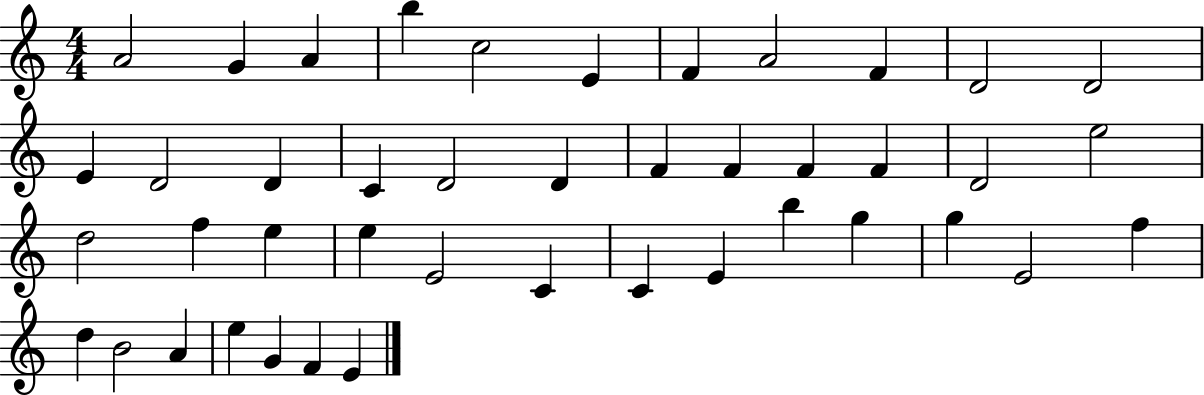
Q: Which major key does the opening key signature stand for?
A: C major